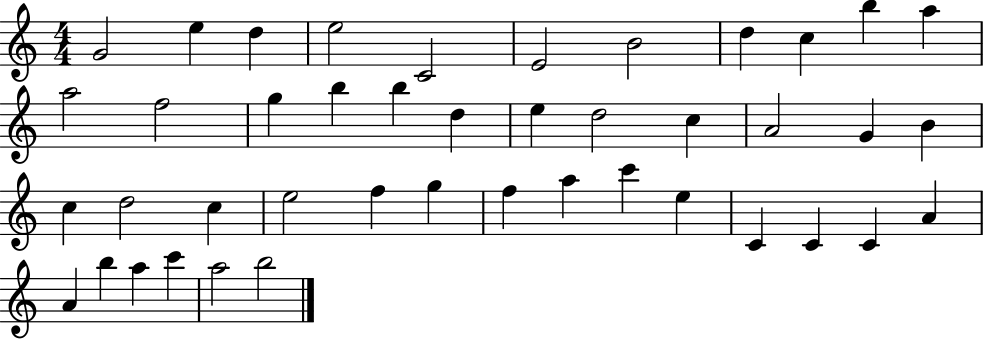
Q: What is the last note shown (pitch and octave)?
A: B5